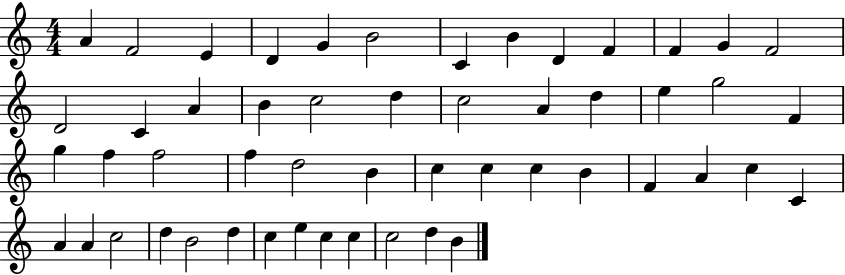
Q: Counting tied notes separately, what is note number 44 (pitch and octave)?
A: B4